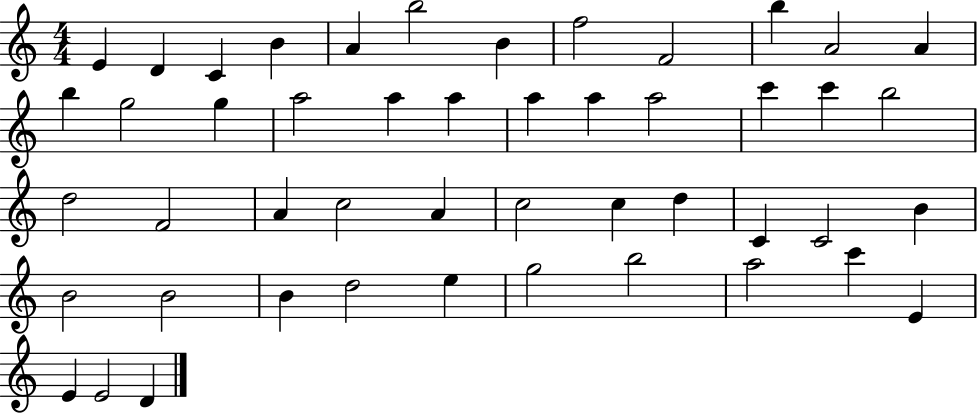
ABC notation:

X:1
T:
M:4/4
L:1/8
K:C
E2 D2 C2 B2 | A2 b4 B2 | f4 F4 | b2 A4 A2 |
b2 g4 g2 | a4 a2 a2 | a2 a2 a4 | c'2 c'2 b4 |
d4 F4 | A2 c4 A2 | c4 c2 d2 | C2 C4 B2 |
B4 B4 | B2 d4 e2 | g4 b4 | a4 c'2 E2 |
E2 E4 D2 |]